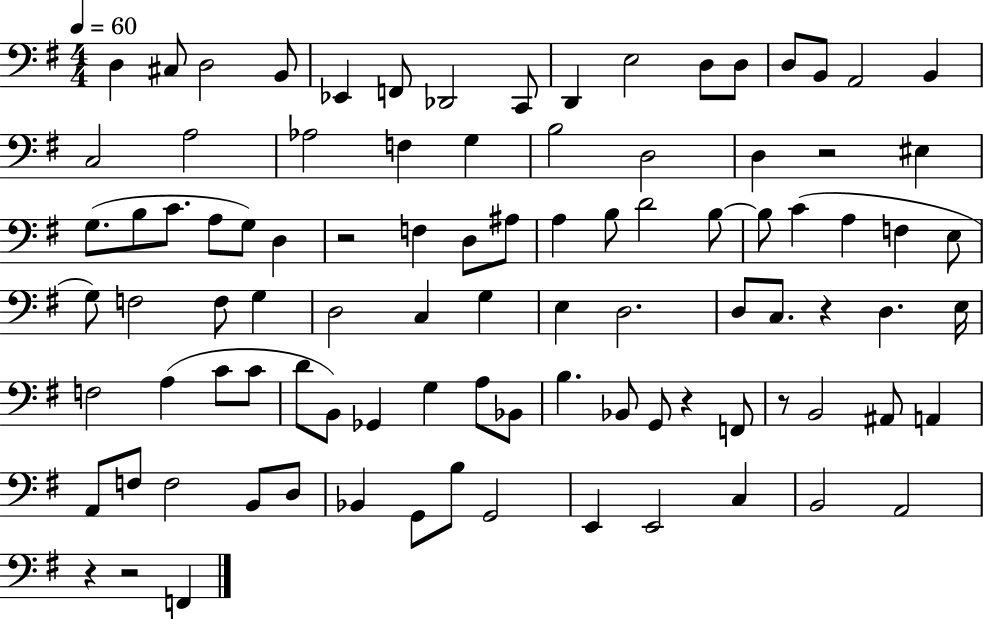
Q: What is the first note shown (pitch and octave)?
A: D3